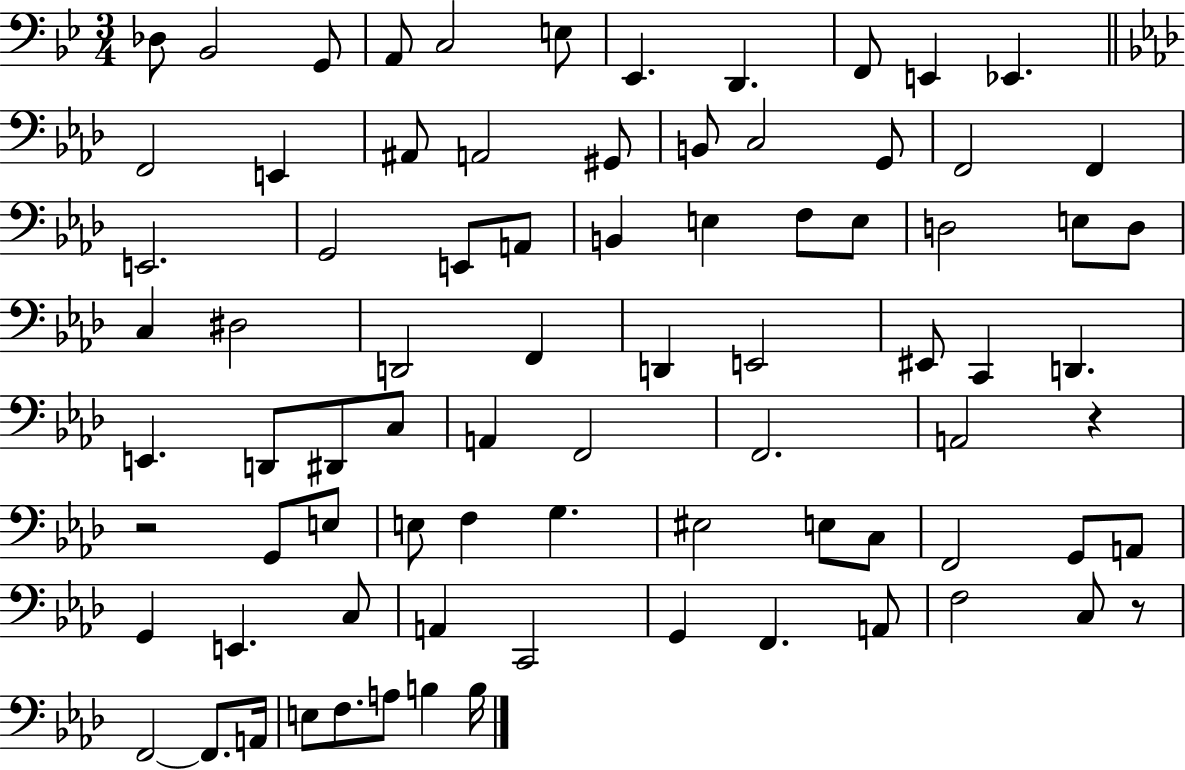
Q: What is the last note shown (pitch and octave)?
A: B3